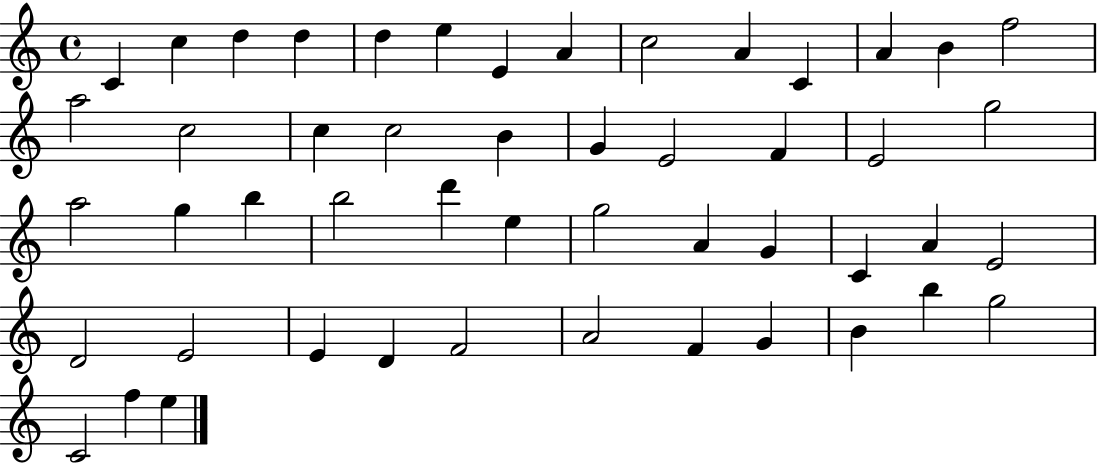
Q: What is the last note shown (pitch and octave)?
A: E5